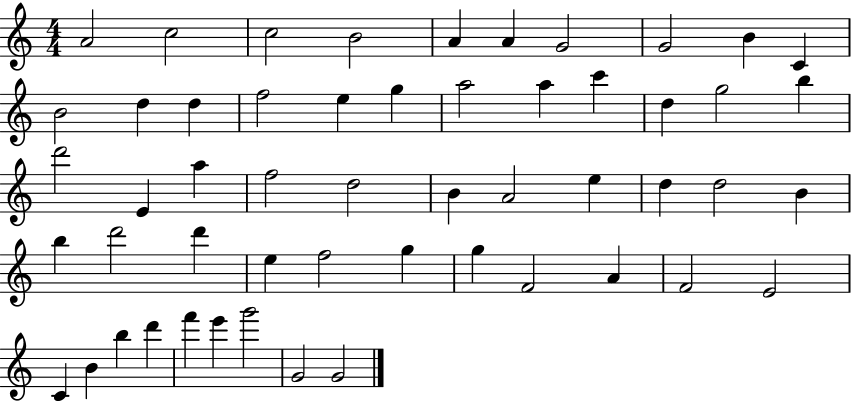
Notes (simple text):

A4/h C5/h C5/h B4/h A4/q A4/q G4/h G4/h B4/q C4/q B4/h D5/q D5/q F5/h E5/q G5/q A5/h A5/q C6/q D5/q G5/h B5/q D6/h E4/q A5/q F5/h D5/h B4/q A4/h E5/q D5/q D5/h B4/q B5/q D6/h D6/q E5/q F5/h G5/q G5/q F4/h A4/q F4/h E4/h C4/q B4/q B5/q D6/q F6/q E6/q G6/h G4/h G4/h